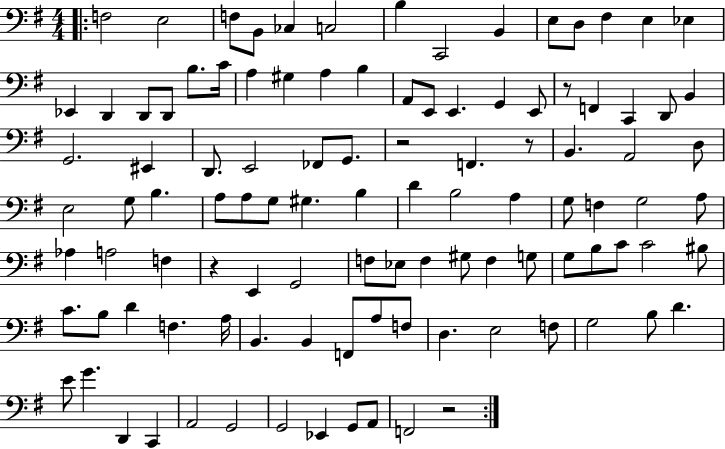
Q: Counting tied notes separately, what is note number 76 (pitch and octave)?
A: B3